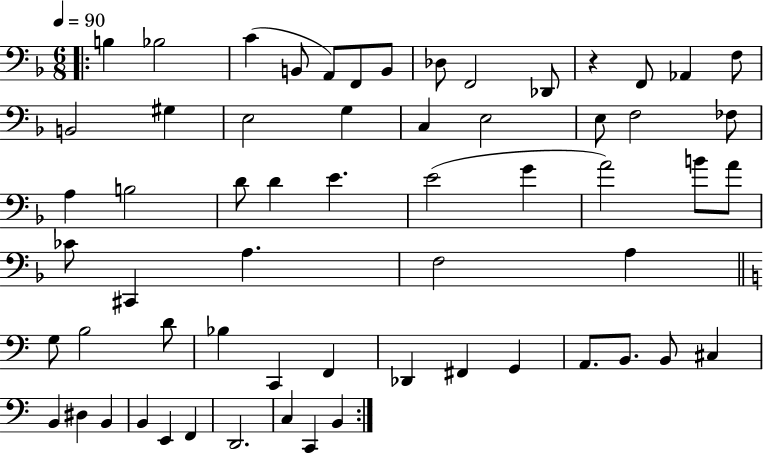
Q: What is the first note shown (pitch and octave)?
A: B3